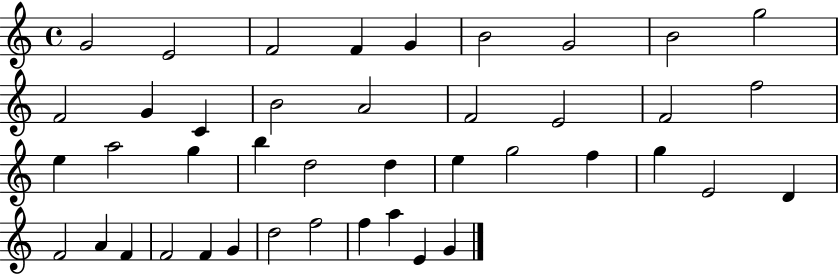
G4/h E4/h F4/h F4/q G4/q B4/h G4/h B4/h G5/h F4/h G4/q C4/q B4/h A4/h F4/h E4/h F4/h F5/h E5/q A5/h G5/q B5/q D5/h D5/q E5/q G5/h F5/q G5/q E4/h D4/q F4/h A4/q F4/q F4/h F4/q G4/q D5/h F5/h F5/q A5/q E4/q G4/q